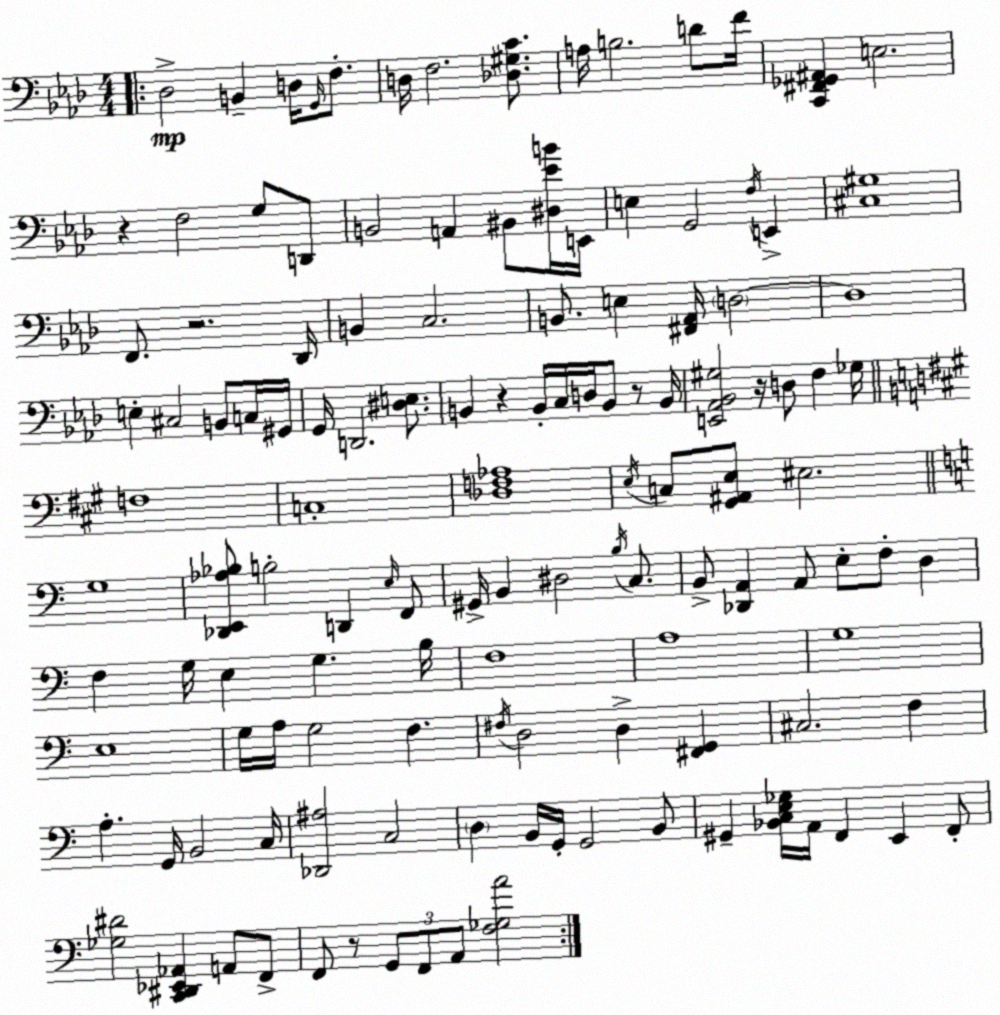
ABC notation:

X:1
T:
M:4/4
L:1/8
K:Ab clef=bass
|: !mp!!accent!D,4 !tenuto!=B,,2 =D,/2 {G,,/2} .F,3/2 | =D,/2 F,6 [_D,^G,C]3/2 | =A,/2 =B,6 =D F/2 | [C,,^F,,_G,,^A,,]2 =E,6 |
z2 F,4 G, =D,, | =B,,4 =A,,2 ^B,, [^D,E=B]/2 =E,,/2 | =E,2 G,,4 {/F,/2} !accent!=E,,2 | [^C,^G,]8 |
F,,3/2 z6 D,,/2 | =B,,2 C,6 | =B,,3/2 =E,2 [^F,,A,,]/2 =D,4- | =D,8 |
.=E,2 ^C,4 =B,, =C,/2 ^G,,/2 | G,,/2 =D,,6 [^D,=E,]3/2 | =B,,2 z2 .=B,,/2 C,/2 =D,/2 =B,, z =B,,/2 | [=E,,A,,B,,^G,]4 z/2 =D, F,2 _G,/2 ||
K:A clef=bass
=F,8 | .=C,8 | [_D,=F,_A,]8 | {/E,/2} =C, [G,,^A,,E,] ^E,6 ||
K:Am clef=bass
G,8 | [_D,,E,,_A,_B,] .=B,4 =D,,2 {E,/2} F,, | !accent!^G,,/2 B,,2 ^D,4 {/B,/2} C,3/2 | !accent!B,, [_D,,A,,]2 A,, .E, .F, =D,2 |
F,2 G,/2 E,2 G,3 B,/2 | F,8 | A,8 | G,8 |
E,8 | G,/2 A,/2 G,4 F,3 | {/^F,/2} D,4 !accent!D,2 [^F,,G,,]2 | ^C,6 F,2 |
.A,3 G,,/2 B,,4 C,/2 | [_D,,^A,]4 C,4 | D,2 B,,/2 .G,,/2 G,,4 B,, | !tenuto!^G,,2 [_B,,C,E,_G,]/2 A,,/2 F,,2 E,,2 .F,, |
[_G,^D]4 [C,,^D,,_E,,_A,,]2 =A,, !accent!F,, | F,, z (3G,, F,, A,, [F,_G,A]4 :|